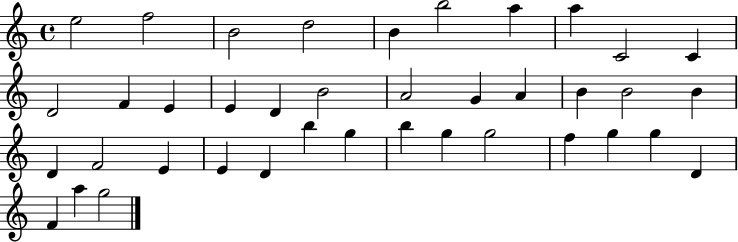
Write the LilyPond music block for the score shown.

{
  \clef treble
  \time 4/4
  \defaultTimeSignature
  \key c \major
  e''2 f''2 | b'2 d''2 | b'4 b''2 a''4 | a''4 c'2 c'4 | \break d'2 f'4 e'4 | e'4 d'4 b'2 | a'2 g'4 a'4 | b'4 b'2 b'4 | \break d'4 f'2 e'4 | e'4 d'4 b''4 g''4 | b''4 g''4 g''2 | f''4 g''4 g''4 d'4 | \break f'4 a''4 g''2 | \bar "|."
}